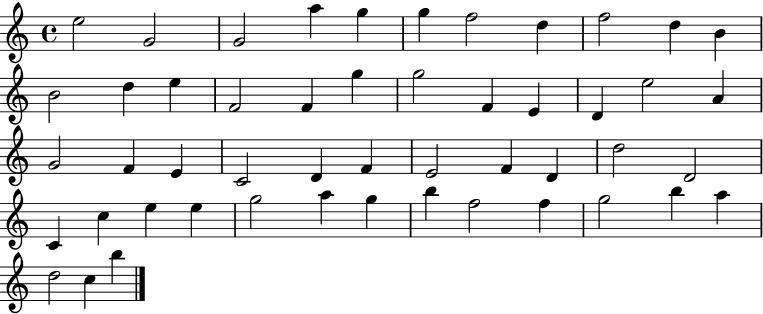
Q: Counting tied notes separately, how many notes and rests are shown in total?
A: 50